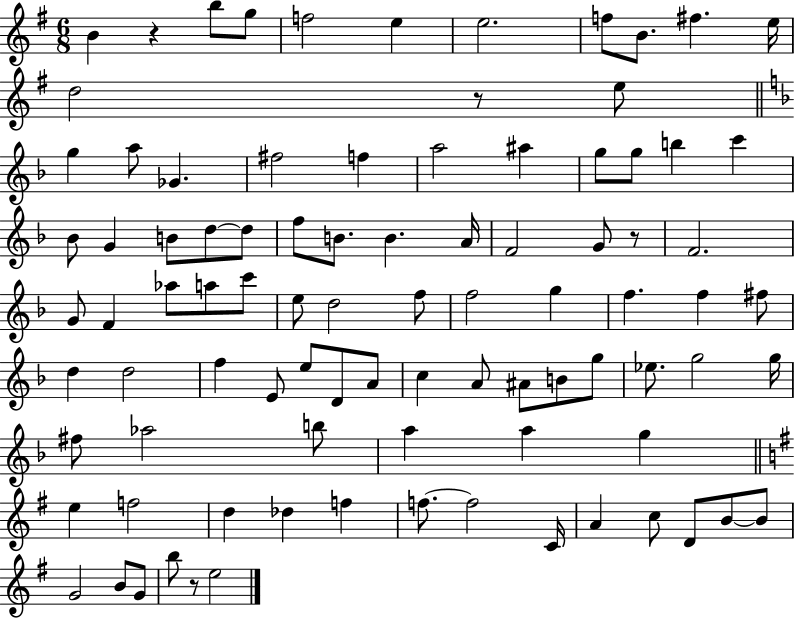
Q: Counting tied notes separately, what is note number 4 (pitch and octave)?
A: F5